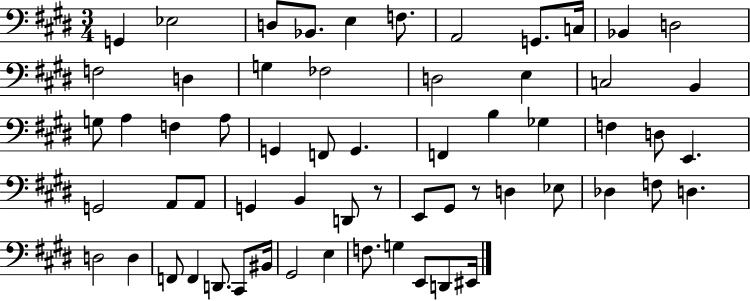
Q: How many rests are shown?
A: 2